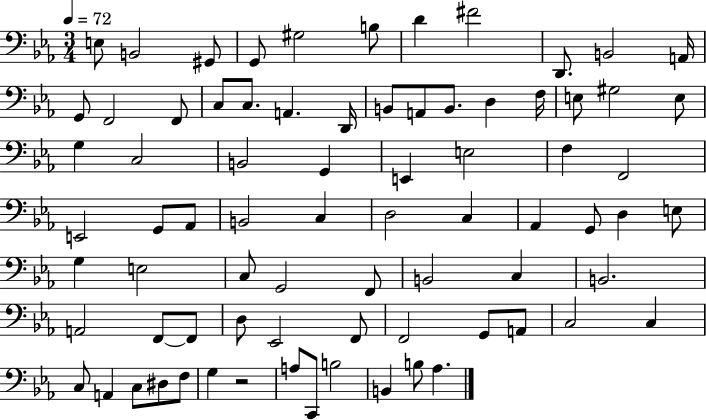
E3/e B2/h G#2/e G2/e G#3/h B3/e D4/q F#4/h D2/e. B2/h A2/s G2/e F2/h F2/e C3/e C3/e. A2/q. D2/s B2/e A2/e B2/e. D3/q F3/s E3/e G#3/h E3/e G3/q C3/h B2/h G2/q E2/q E3/h F3/q F2/h E2/h G2/e Ab2/e B2/h C3/q D3/h C3/q Ab2/q G2/e D3/q E3/e G3/q E3/h C3/e G2/h F2/e B2/h C3/q B2/h. A2/h F2/e F2/e D3/e Eb2/h F2/e F2/h G2/e A2/e C3/h C3/q C3/e A2/q C3/e D#3/e F3/e G3/q R/h A3/e C2/e B3/h B2/q B3/e Ab3/q.